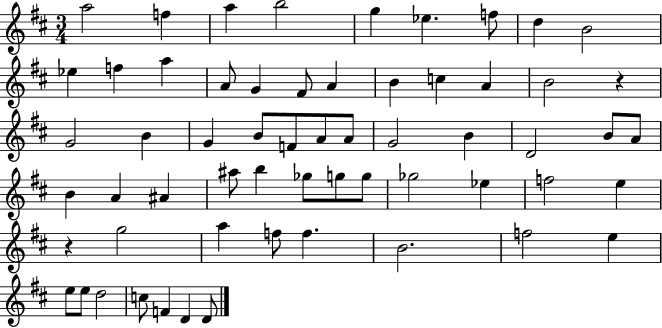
A5/h F5/q A5/q B5/h G5/q Eb5/q. F5/e D5/q B4/h Eb5/q F5/q A5/q A4/e G4/q F#4/e A4/q B4/q C5/q A4/q B4/h R/q G4/h B4/q G4/q B4/e F4/e A4/e A4/e G4/h B4/q D4/h B4/e A4/e B4/q A4/q A#4/q A#5/e B5/q Gb5/e G5/e G5/e Gb5/h Eb5/q F5/h E5/q R/q G5/h A5/q F5/e F5/q. B4/h. F5/h E5/q E5/e E5/e D5/h C5/e F4/q D4/q D4/e